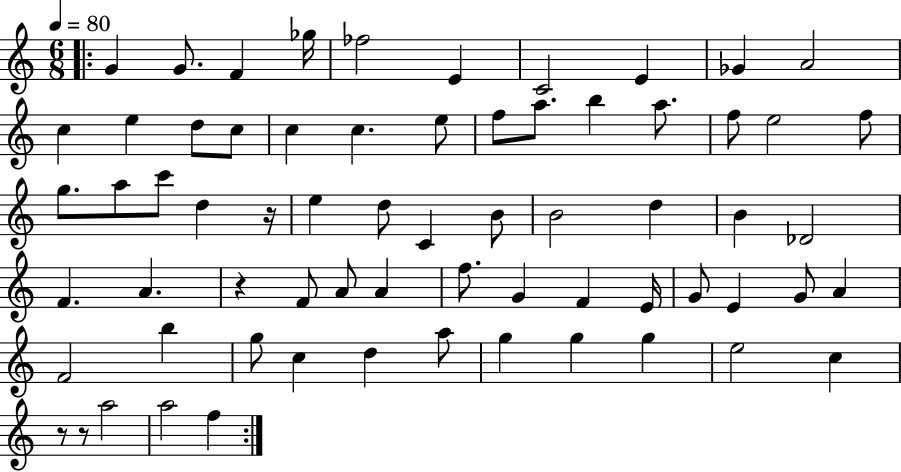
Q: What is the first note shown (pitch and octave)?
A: G4